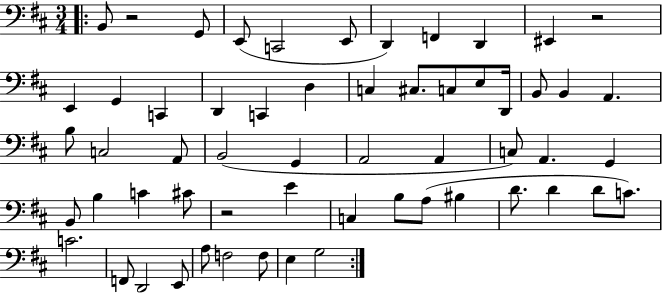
X:1
T:
M:3/4
L:1/8
K:D clef=bass
|: B,, z4 G,, | (E,, =C,,4 E,, | D,,2) =F,,2 D,,2 | ^E,,2 z4 |
E,,2 G,,2 =C,,2 | D,,2 =C,,2 D,2 | =C,2 ^C,3/2 =C, E, D,,/2 | B,, B,,2 A,,3 |
B, =C,4 A,, | (B,,4 G,,2 | A,,4 A,,2 | =C,) A,,3 G,,2 |
B,, B,2 =C2 ^C | z4 E2 | =C,2 B, (A, ^B,2 | D3/2 D2 D =C3/2) |
=C6 | =F,, D,,4 E,, | A, =F,4 =F, | E,2 G,4 :|